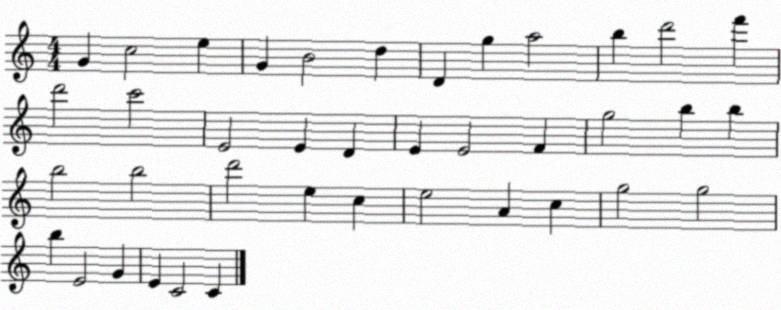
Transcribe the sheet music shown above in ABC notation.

X:1
T:
M:4/4
L:1/8
K:C
G2 c4 e2 | G2 B4 d2 | D2 g2 a4 | b2 d'4 f'2 |
d'4 c'4 | E4 E2 D2 | E2 E4 F2 | g4 b2 b2 |
b4 b4 | d'4 e2 c2 | e4 A2 c2 | g4 g4 |
b2 E4 G2 | E2 C4 C2 |]